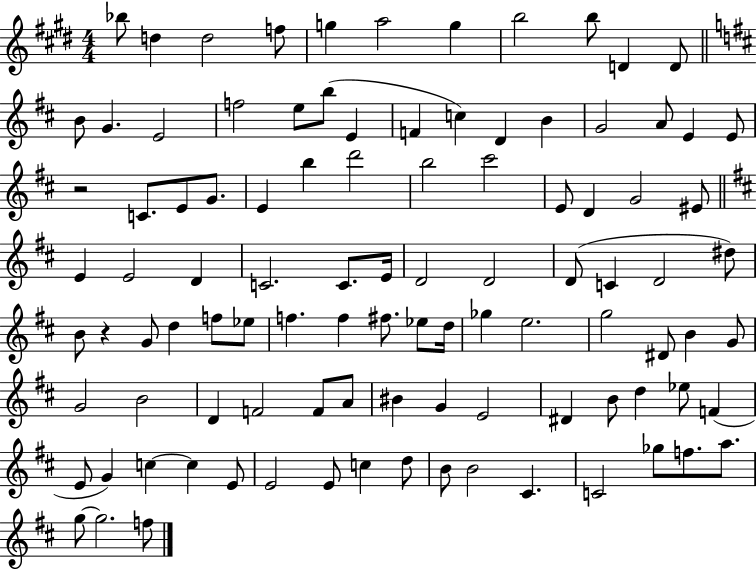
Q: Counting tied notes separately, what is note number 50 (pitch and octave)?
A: D#5